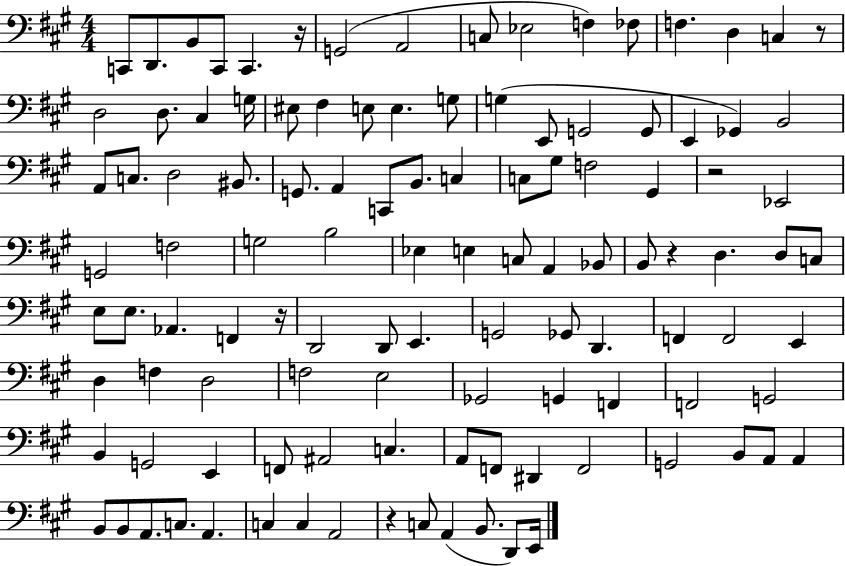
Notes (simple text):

C2/e D2/e. B2/e C2/e C2/q. R/s G2/h A2/h C3/e Eb3/h F3/q Fb3/e F3/q. D3/q C3/q R/e D3/h D3/e. C#3/q G3/s E#3/e F#3/q E3/e E3/q. G3/e G3/q E2/e G2/h G2/e E2/q Gb2/q B2/h A2/e C3/e. D3/h B#2/e. G2/e. A2/q C2/e B2/e. C3/q C3/e G#3/e F3/h G#2/q R/h Eb2/h G2/h F3/h G3/h B3/h Eb3/q E3/q C3/e A2/q Bb2/e B2/e R/q D3/q. D3/e C3/e E3/e E3/e. Ab2/q. F2/q R/s D2/h D2/e E2/q. G2/h Gb2/e D2/q. F2/q F2/h E2/q D3/q F3/q D3/h F3/h E3/h Gb2/h G2/q F2/q F2/h G2/h B2/q G2/h E2/q F2/e A#2/h C3/q. A2/e F2/e D#2/q F2/h G2/h B2/e A2/e A2/q B2/e B2/e A2/e. C3/e. A2/q. C3/q C3/q A2/h R/q C3/e A2/q B2/e. D2/e E2/s